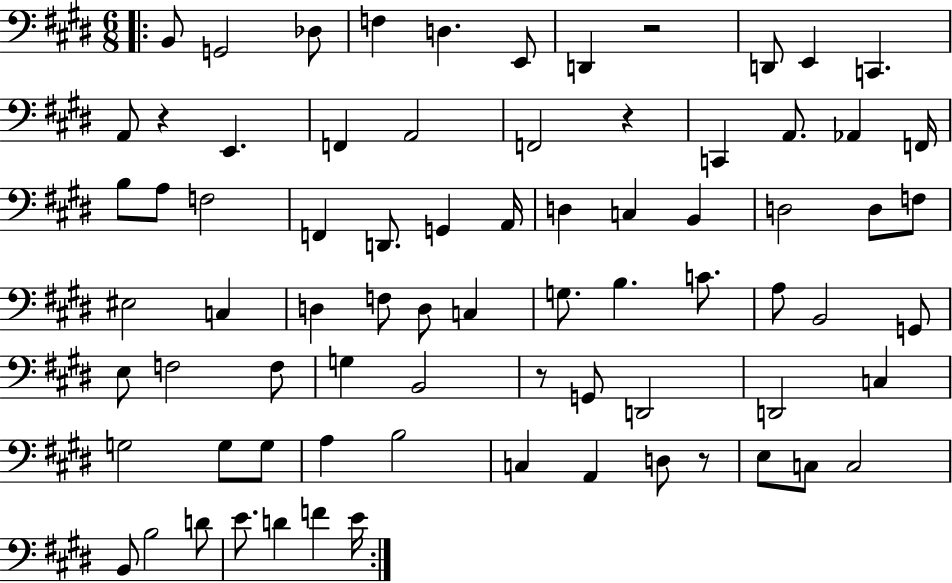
X:1
T:
M:6/8
L:1/8
K:E clef=bass
|: B,, =G,,4 _D, | =F,2 =D,3 E,, | =D,,2 z4 | =D,, E,,2 =C,,3 |
A,, z2 E,,3 | =F,,2 A,,4 | =F,,4 z2 | =C,,2 A,,3/2 _A,,2 =F,,/2 |
B, A, =F,4 | =F,,2 =D,,3/2 =G,,2 A,,/2 | =D,2 =C,2 B,,2 | =D,4 =D, =F, |
^E,4 =C,2 | =D,2 =F, =D, =C,2 | =G,3/2 B,3 =C3/2 | A, B,,4 =G,, |
E, =F,4 =F, | =G,2 B,,4 | z =G,, =D,,4 | =D,,4 =C,2 |
=G,4 =G, =G, | A,2 B,4 | =C,2 A,,2 =D, z | E, =C, =C,4 |
B,, B,4 =D | E3/2 =D2 =F2 E/2 :|